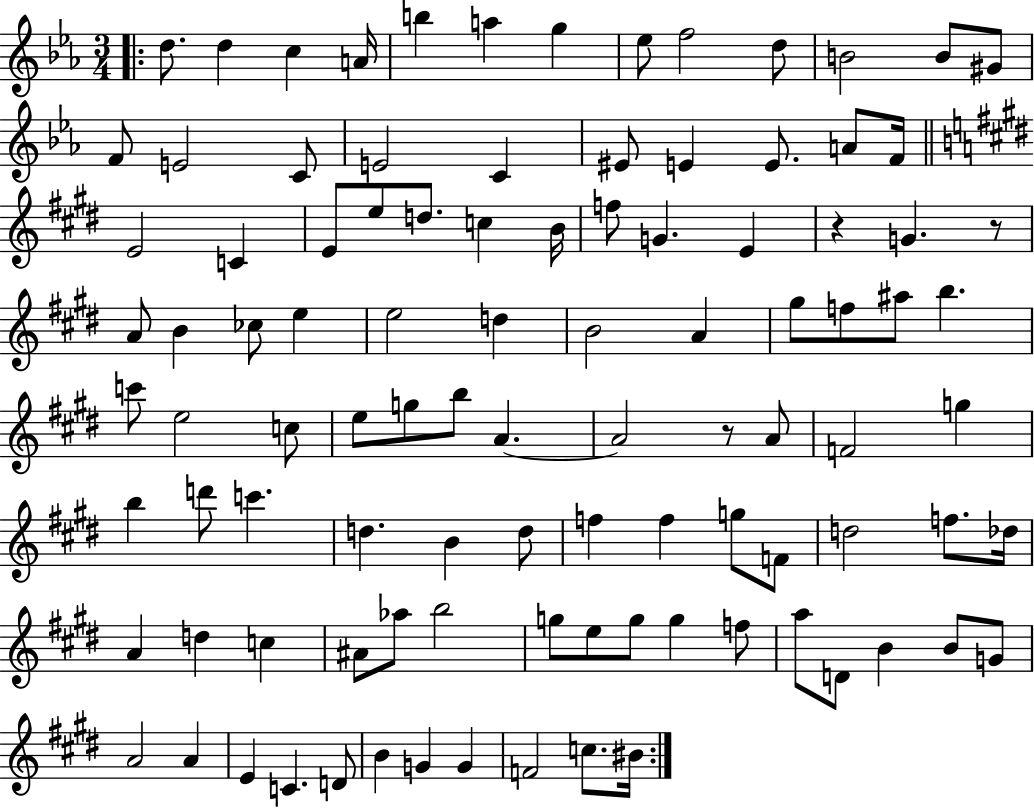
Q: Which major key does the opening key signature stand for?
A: Eb major